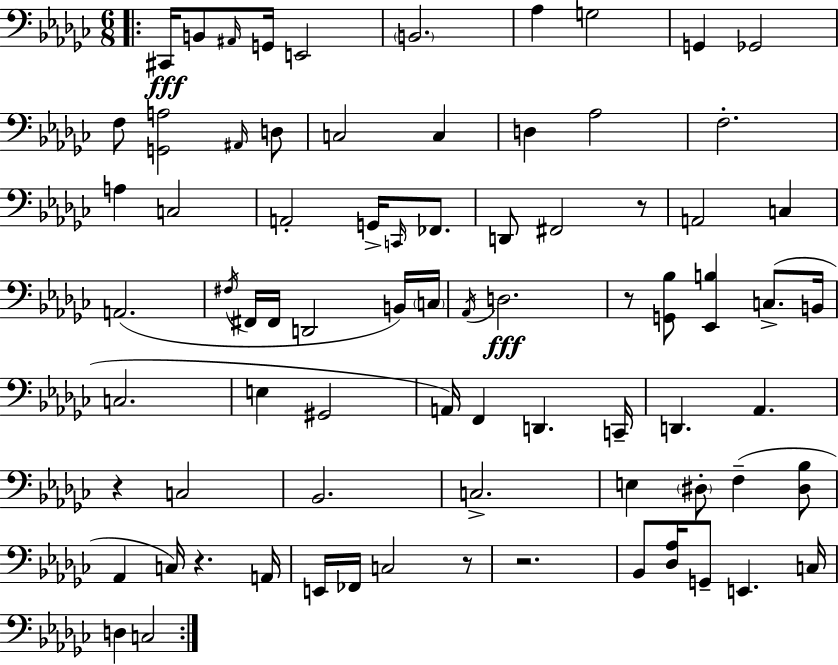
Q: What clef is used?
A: bass